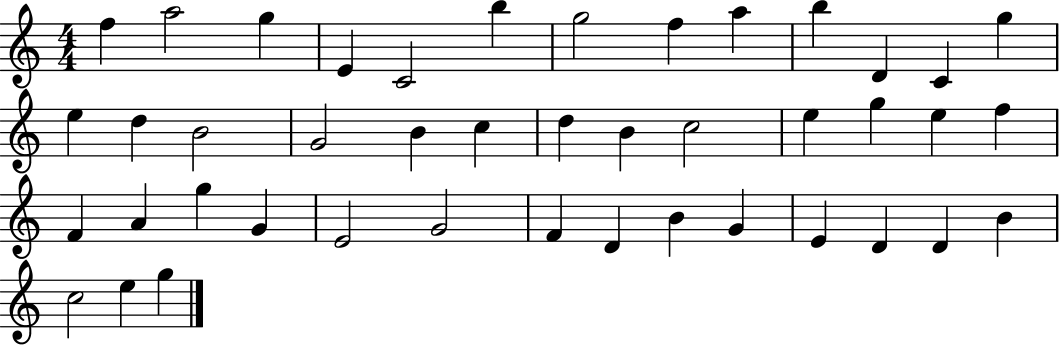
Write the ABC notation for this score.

X:1
T:
M:4/4
L:1/8
K:C
f2 a4 g2 | E2 C4 b2 | g4 f2 a2 | b2 D2 C2 g2 |
e2 d2 B4 | G4 B2 c2 | d2 B2 c4 | e2 g2 e2 f2 |
F2 A2 g2 G2 | E4 G4 | F2 D2 B2 G2 | E2 D2 D2 B2 |
c4 e2 g2 |]